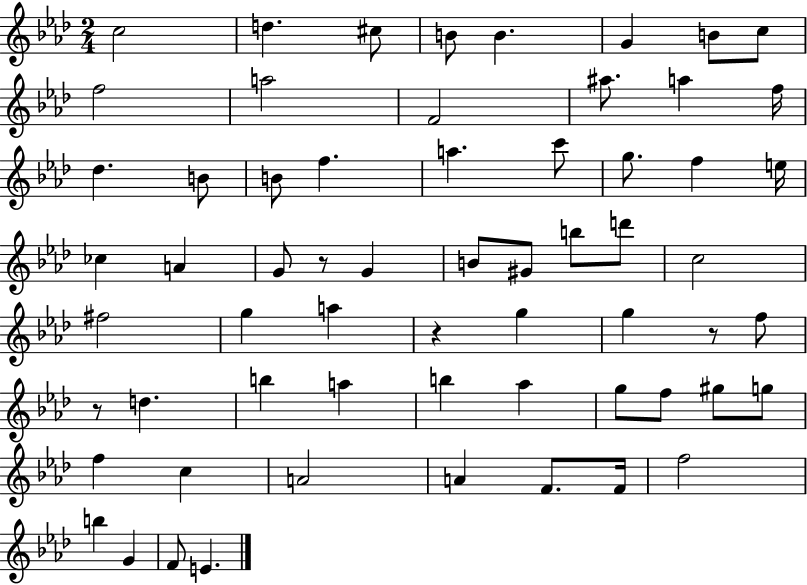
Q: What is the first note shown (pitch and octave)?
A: C5